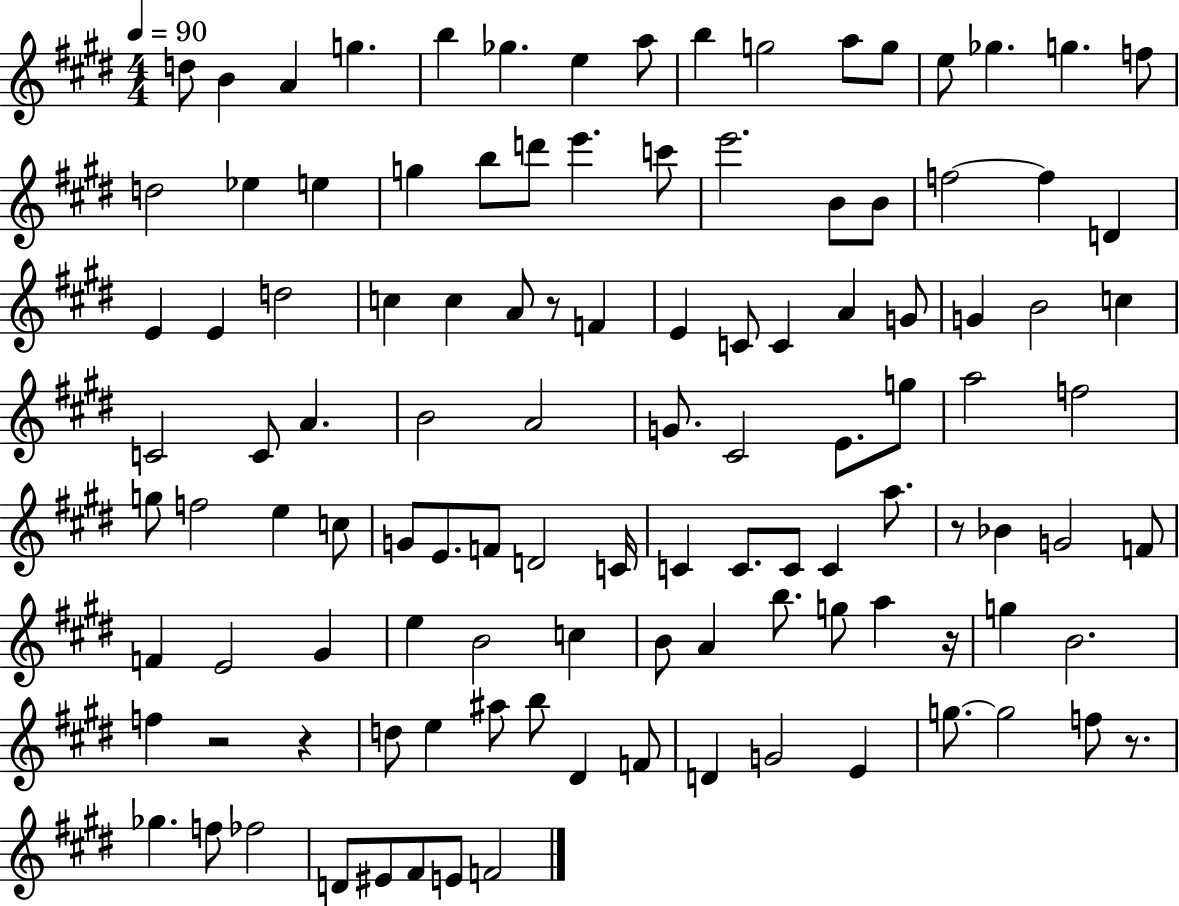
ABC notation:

X:1
T:
M:4/4
L:1/8
Q:1/4=90
K:E
=d B2 A2 =g3 | b2 _g3 e2 a | b2 =g4 a =g | e _g3 =g3 =f |
=d4 _e2 =e2 | =g2 b =d' e'3 =c' | e'6 B B | =f4- =f2 =D2 |
E2 E2 =d4 | =c2 =c2 A z =F2 | E2 =C =C2 A2 =G | =G2 B4 =c2 |
=C4 =C A3 | B4 A4 | =G3/2 C4 E3/2 =g | a4 =f4 |
=g =f4 e2 =c | =G E3/2 =F =D4 =C/2 | =C2 =C3/2 =C =C2 a3/2 | z _B2 =G4 =F |
=F2 E4 G2 | e2 B4 =c2 | B A2 b3/2 =g a2 z/2 | =g2 B6 |
=f2 z4 z2 | =d e2 ^a b ^D2 =F | =D2 =G4 E2 | =g3/2- =g4 =f z3/2 |
_g3 =f _f4 | =D ^E F =E =F4 |]